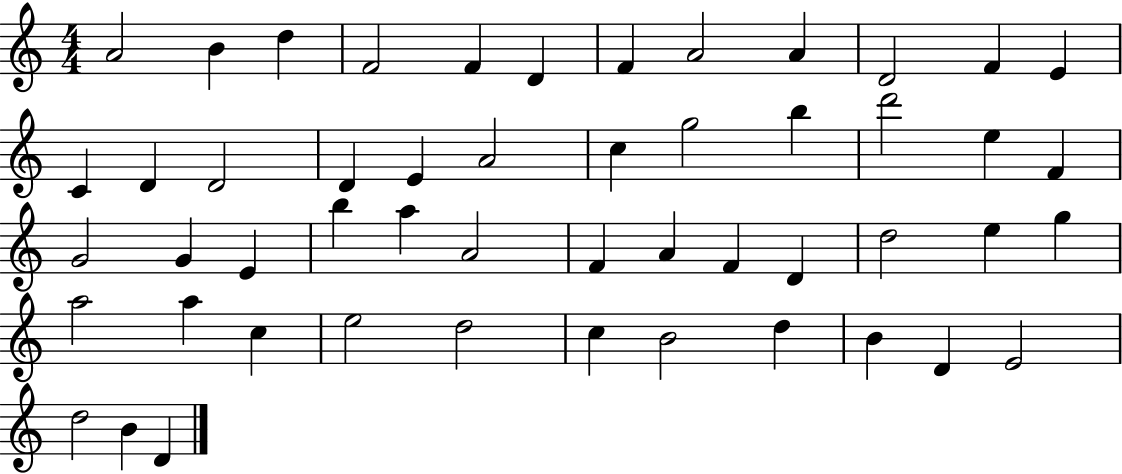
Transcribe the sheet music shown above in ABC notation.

X:1
T:
M:4/4
L:1/8
K:C
A4 B2 d2 | F4 F2 D2 | F2 A4 A2 | D4 F2 E2 |
C2 D2 D4 | D2 E2 A4 | c2 g4 b2 | d'4 e2 F2 |
G4 G2 E2 | b2 a2 A4 | F2 A2 F2 D2 | d4 e2 g2 |
a4 a2 c2 | e4 d4 | c2 B4 d2 | B2 D2 E4 |
d4 B2 D2 |]